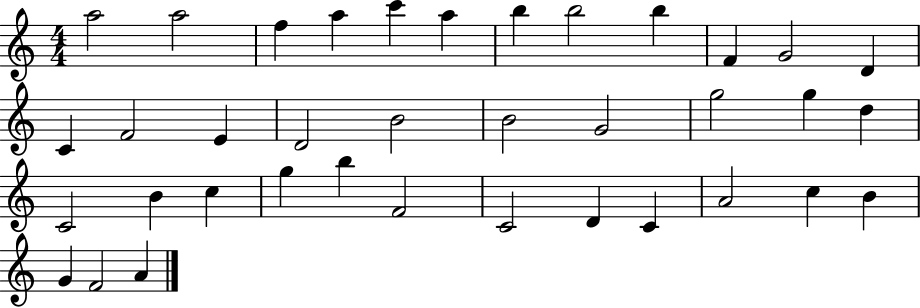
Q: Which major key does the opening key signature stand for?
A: C major